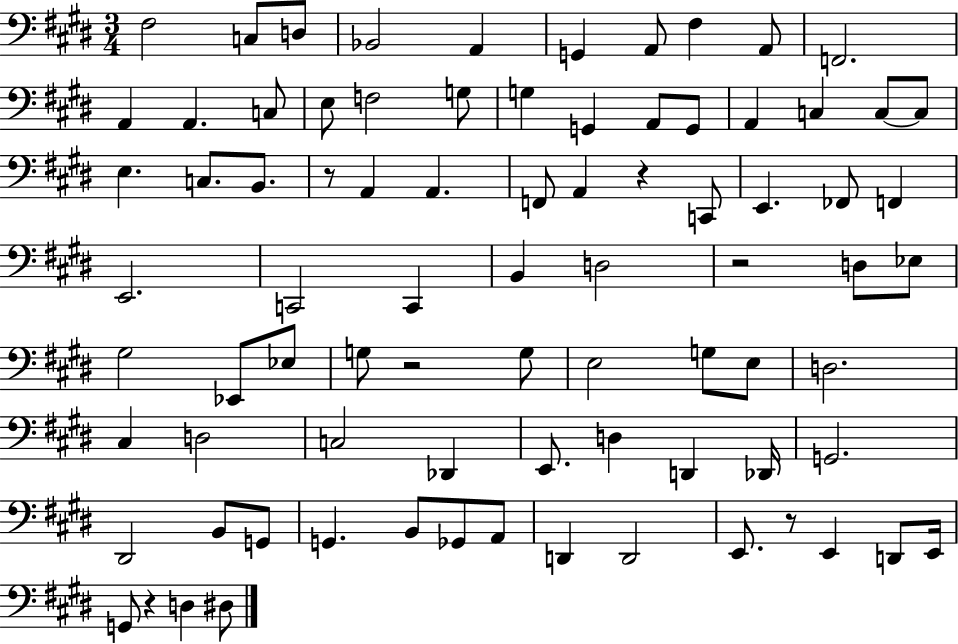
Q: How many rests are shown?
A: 6